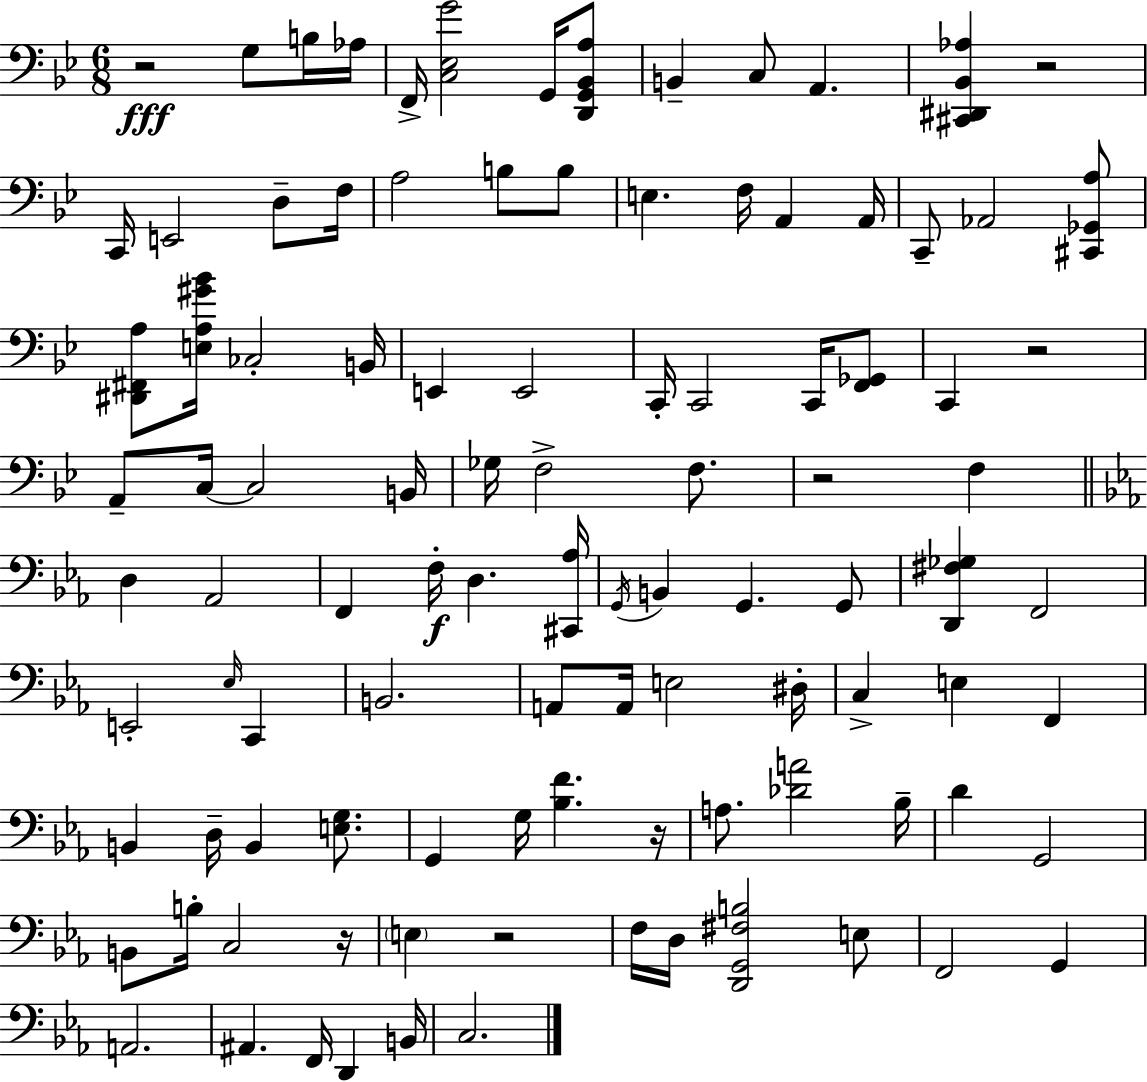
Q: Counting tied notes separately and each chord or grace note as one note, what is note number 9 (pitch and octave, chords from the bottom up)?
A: C3